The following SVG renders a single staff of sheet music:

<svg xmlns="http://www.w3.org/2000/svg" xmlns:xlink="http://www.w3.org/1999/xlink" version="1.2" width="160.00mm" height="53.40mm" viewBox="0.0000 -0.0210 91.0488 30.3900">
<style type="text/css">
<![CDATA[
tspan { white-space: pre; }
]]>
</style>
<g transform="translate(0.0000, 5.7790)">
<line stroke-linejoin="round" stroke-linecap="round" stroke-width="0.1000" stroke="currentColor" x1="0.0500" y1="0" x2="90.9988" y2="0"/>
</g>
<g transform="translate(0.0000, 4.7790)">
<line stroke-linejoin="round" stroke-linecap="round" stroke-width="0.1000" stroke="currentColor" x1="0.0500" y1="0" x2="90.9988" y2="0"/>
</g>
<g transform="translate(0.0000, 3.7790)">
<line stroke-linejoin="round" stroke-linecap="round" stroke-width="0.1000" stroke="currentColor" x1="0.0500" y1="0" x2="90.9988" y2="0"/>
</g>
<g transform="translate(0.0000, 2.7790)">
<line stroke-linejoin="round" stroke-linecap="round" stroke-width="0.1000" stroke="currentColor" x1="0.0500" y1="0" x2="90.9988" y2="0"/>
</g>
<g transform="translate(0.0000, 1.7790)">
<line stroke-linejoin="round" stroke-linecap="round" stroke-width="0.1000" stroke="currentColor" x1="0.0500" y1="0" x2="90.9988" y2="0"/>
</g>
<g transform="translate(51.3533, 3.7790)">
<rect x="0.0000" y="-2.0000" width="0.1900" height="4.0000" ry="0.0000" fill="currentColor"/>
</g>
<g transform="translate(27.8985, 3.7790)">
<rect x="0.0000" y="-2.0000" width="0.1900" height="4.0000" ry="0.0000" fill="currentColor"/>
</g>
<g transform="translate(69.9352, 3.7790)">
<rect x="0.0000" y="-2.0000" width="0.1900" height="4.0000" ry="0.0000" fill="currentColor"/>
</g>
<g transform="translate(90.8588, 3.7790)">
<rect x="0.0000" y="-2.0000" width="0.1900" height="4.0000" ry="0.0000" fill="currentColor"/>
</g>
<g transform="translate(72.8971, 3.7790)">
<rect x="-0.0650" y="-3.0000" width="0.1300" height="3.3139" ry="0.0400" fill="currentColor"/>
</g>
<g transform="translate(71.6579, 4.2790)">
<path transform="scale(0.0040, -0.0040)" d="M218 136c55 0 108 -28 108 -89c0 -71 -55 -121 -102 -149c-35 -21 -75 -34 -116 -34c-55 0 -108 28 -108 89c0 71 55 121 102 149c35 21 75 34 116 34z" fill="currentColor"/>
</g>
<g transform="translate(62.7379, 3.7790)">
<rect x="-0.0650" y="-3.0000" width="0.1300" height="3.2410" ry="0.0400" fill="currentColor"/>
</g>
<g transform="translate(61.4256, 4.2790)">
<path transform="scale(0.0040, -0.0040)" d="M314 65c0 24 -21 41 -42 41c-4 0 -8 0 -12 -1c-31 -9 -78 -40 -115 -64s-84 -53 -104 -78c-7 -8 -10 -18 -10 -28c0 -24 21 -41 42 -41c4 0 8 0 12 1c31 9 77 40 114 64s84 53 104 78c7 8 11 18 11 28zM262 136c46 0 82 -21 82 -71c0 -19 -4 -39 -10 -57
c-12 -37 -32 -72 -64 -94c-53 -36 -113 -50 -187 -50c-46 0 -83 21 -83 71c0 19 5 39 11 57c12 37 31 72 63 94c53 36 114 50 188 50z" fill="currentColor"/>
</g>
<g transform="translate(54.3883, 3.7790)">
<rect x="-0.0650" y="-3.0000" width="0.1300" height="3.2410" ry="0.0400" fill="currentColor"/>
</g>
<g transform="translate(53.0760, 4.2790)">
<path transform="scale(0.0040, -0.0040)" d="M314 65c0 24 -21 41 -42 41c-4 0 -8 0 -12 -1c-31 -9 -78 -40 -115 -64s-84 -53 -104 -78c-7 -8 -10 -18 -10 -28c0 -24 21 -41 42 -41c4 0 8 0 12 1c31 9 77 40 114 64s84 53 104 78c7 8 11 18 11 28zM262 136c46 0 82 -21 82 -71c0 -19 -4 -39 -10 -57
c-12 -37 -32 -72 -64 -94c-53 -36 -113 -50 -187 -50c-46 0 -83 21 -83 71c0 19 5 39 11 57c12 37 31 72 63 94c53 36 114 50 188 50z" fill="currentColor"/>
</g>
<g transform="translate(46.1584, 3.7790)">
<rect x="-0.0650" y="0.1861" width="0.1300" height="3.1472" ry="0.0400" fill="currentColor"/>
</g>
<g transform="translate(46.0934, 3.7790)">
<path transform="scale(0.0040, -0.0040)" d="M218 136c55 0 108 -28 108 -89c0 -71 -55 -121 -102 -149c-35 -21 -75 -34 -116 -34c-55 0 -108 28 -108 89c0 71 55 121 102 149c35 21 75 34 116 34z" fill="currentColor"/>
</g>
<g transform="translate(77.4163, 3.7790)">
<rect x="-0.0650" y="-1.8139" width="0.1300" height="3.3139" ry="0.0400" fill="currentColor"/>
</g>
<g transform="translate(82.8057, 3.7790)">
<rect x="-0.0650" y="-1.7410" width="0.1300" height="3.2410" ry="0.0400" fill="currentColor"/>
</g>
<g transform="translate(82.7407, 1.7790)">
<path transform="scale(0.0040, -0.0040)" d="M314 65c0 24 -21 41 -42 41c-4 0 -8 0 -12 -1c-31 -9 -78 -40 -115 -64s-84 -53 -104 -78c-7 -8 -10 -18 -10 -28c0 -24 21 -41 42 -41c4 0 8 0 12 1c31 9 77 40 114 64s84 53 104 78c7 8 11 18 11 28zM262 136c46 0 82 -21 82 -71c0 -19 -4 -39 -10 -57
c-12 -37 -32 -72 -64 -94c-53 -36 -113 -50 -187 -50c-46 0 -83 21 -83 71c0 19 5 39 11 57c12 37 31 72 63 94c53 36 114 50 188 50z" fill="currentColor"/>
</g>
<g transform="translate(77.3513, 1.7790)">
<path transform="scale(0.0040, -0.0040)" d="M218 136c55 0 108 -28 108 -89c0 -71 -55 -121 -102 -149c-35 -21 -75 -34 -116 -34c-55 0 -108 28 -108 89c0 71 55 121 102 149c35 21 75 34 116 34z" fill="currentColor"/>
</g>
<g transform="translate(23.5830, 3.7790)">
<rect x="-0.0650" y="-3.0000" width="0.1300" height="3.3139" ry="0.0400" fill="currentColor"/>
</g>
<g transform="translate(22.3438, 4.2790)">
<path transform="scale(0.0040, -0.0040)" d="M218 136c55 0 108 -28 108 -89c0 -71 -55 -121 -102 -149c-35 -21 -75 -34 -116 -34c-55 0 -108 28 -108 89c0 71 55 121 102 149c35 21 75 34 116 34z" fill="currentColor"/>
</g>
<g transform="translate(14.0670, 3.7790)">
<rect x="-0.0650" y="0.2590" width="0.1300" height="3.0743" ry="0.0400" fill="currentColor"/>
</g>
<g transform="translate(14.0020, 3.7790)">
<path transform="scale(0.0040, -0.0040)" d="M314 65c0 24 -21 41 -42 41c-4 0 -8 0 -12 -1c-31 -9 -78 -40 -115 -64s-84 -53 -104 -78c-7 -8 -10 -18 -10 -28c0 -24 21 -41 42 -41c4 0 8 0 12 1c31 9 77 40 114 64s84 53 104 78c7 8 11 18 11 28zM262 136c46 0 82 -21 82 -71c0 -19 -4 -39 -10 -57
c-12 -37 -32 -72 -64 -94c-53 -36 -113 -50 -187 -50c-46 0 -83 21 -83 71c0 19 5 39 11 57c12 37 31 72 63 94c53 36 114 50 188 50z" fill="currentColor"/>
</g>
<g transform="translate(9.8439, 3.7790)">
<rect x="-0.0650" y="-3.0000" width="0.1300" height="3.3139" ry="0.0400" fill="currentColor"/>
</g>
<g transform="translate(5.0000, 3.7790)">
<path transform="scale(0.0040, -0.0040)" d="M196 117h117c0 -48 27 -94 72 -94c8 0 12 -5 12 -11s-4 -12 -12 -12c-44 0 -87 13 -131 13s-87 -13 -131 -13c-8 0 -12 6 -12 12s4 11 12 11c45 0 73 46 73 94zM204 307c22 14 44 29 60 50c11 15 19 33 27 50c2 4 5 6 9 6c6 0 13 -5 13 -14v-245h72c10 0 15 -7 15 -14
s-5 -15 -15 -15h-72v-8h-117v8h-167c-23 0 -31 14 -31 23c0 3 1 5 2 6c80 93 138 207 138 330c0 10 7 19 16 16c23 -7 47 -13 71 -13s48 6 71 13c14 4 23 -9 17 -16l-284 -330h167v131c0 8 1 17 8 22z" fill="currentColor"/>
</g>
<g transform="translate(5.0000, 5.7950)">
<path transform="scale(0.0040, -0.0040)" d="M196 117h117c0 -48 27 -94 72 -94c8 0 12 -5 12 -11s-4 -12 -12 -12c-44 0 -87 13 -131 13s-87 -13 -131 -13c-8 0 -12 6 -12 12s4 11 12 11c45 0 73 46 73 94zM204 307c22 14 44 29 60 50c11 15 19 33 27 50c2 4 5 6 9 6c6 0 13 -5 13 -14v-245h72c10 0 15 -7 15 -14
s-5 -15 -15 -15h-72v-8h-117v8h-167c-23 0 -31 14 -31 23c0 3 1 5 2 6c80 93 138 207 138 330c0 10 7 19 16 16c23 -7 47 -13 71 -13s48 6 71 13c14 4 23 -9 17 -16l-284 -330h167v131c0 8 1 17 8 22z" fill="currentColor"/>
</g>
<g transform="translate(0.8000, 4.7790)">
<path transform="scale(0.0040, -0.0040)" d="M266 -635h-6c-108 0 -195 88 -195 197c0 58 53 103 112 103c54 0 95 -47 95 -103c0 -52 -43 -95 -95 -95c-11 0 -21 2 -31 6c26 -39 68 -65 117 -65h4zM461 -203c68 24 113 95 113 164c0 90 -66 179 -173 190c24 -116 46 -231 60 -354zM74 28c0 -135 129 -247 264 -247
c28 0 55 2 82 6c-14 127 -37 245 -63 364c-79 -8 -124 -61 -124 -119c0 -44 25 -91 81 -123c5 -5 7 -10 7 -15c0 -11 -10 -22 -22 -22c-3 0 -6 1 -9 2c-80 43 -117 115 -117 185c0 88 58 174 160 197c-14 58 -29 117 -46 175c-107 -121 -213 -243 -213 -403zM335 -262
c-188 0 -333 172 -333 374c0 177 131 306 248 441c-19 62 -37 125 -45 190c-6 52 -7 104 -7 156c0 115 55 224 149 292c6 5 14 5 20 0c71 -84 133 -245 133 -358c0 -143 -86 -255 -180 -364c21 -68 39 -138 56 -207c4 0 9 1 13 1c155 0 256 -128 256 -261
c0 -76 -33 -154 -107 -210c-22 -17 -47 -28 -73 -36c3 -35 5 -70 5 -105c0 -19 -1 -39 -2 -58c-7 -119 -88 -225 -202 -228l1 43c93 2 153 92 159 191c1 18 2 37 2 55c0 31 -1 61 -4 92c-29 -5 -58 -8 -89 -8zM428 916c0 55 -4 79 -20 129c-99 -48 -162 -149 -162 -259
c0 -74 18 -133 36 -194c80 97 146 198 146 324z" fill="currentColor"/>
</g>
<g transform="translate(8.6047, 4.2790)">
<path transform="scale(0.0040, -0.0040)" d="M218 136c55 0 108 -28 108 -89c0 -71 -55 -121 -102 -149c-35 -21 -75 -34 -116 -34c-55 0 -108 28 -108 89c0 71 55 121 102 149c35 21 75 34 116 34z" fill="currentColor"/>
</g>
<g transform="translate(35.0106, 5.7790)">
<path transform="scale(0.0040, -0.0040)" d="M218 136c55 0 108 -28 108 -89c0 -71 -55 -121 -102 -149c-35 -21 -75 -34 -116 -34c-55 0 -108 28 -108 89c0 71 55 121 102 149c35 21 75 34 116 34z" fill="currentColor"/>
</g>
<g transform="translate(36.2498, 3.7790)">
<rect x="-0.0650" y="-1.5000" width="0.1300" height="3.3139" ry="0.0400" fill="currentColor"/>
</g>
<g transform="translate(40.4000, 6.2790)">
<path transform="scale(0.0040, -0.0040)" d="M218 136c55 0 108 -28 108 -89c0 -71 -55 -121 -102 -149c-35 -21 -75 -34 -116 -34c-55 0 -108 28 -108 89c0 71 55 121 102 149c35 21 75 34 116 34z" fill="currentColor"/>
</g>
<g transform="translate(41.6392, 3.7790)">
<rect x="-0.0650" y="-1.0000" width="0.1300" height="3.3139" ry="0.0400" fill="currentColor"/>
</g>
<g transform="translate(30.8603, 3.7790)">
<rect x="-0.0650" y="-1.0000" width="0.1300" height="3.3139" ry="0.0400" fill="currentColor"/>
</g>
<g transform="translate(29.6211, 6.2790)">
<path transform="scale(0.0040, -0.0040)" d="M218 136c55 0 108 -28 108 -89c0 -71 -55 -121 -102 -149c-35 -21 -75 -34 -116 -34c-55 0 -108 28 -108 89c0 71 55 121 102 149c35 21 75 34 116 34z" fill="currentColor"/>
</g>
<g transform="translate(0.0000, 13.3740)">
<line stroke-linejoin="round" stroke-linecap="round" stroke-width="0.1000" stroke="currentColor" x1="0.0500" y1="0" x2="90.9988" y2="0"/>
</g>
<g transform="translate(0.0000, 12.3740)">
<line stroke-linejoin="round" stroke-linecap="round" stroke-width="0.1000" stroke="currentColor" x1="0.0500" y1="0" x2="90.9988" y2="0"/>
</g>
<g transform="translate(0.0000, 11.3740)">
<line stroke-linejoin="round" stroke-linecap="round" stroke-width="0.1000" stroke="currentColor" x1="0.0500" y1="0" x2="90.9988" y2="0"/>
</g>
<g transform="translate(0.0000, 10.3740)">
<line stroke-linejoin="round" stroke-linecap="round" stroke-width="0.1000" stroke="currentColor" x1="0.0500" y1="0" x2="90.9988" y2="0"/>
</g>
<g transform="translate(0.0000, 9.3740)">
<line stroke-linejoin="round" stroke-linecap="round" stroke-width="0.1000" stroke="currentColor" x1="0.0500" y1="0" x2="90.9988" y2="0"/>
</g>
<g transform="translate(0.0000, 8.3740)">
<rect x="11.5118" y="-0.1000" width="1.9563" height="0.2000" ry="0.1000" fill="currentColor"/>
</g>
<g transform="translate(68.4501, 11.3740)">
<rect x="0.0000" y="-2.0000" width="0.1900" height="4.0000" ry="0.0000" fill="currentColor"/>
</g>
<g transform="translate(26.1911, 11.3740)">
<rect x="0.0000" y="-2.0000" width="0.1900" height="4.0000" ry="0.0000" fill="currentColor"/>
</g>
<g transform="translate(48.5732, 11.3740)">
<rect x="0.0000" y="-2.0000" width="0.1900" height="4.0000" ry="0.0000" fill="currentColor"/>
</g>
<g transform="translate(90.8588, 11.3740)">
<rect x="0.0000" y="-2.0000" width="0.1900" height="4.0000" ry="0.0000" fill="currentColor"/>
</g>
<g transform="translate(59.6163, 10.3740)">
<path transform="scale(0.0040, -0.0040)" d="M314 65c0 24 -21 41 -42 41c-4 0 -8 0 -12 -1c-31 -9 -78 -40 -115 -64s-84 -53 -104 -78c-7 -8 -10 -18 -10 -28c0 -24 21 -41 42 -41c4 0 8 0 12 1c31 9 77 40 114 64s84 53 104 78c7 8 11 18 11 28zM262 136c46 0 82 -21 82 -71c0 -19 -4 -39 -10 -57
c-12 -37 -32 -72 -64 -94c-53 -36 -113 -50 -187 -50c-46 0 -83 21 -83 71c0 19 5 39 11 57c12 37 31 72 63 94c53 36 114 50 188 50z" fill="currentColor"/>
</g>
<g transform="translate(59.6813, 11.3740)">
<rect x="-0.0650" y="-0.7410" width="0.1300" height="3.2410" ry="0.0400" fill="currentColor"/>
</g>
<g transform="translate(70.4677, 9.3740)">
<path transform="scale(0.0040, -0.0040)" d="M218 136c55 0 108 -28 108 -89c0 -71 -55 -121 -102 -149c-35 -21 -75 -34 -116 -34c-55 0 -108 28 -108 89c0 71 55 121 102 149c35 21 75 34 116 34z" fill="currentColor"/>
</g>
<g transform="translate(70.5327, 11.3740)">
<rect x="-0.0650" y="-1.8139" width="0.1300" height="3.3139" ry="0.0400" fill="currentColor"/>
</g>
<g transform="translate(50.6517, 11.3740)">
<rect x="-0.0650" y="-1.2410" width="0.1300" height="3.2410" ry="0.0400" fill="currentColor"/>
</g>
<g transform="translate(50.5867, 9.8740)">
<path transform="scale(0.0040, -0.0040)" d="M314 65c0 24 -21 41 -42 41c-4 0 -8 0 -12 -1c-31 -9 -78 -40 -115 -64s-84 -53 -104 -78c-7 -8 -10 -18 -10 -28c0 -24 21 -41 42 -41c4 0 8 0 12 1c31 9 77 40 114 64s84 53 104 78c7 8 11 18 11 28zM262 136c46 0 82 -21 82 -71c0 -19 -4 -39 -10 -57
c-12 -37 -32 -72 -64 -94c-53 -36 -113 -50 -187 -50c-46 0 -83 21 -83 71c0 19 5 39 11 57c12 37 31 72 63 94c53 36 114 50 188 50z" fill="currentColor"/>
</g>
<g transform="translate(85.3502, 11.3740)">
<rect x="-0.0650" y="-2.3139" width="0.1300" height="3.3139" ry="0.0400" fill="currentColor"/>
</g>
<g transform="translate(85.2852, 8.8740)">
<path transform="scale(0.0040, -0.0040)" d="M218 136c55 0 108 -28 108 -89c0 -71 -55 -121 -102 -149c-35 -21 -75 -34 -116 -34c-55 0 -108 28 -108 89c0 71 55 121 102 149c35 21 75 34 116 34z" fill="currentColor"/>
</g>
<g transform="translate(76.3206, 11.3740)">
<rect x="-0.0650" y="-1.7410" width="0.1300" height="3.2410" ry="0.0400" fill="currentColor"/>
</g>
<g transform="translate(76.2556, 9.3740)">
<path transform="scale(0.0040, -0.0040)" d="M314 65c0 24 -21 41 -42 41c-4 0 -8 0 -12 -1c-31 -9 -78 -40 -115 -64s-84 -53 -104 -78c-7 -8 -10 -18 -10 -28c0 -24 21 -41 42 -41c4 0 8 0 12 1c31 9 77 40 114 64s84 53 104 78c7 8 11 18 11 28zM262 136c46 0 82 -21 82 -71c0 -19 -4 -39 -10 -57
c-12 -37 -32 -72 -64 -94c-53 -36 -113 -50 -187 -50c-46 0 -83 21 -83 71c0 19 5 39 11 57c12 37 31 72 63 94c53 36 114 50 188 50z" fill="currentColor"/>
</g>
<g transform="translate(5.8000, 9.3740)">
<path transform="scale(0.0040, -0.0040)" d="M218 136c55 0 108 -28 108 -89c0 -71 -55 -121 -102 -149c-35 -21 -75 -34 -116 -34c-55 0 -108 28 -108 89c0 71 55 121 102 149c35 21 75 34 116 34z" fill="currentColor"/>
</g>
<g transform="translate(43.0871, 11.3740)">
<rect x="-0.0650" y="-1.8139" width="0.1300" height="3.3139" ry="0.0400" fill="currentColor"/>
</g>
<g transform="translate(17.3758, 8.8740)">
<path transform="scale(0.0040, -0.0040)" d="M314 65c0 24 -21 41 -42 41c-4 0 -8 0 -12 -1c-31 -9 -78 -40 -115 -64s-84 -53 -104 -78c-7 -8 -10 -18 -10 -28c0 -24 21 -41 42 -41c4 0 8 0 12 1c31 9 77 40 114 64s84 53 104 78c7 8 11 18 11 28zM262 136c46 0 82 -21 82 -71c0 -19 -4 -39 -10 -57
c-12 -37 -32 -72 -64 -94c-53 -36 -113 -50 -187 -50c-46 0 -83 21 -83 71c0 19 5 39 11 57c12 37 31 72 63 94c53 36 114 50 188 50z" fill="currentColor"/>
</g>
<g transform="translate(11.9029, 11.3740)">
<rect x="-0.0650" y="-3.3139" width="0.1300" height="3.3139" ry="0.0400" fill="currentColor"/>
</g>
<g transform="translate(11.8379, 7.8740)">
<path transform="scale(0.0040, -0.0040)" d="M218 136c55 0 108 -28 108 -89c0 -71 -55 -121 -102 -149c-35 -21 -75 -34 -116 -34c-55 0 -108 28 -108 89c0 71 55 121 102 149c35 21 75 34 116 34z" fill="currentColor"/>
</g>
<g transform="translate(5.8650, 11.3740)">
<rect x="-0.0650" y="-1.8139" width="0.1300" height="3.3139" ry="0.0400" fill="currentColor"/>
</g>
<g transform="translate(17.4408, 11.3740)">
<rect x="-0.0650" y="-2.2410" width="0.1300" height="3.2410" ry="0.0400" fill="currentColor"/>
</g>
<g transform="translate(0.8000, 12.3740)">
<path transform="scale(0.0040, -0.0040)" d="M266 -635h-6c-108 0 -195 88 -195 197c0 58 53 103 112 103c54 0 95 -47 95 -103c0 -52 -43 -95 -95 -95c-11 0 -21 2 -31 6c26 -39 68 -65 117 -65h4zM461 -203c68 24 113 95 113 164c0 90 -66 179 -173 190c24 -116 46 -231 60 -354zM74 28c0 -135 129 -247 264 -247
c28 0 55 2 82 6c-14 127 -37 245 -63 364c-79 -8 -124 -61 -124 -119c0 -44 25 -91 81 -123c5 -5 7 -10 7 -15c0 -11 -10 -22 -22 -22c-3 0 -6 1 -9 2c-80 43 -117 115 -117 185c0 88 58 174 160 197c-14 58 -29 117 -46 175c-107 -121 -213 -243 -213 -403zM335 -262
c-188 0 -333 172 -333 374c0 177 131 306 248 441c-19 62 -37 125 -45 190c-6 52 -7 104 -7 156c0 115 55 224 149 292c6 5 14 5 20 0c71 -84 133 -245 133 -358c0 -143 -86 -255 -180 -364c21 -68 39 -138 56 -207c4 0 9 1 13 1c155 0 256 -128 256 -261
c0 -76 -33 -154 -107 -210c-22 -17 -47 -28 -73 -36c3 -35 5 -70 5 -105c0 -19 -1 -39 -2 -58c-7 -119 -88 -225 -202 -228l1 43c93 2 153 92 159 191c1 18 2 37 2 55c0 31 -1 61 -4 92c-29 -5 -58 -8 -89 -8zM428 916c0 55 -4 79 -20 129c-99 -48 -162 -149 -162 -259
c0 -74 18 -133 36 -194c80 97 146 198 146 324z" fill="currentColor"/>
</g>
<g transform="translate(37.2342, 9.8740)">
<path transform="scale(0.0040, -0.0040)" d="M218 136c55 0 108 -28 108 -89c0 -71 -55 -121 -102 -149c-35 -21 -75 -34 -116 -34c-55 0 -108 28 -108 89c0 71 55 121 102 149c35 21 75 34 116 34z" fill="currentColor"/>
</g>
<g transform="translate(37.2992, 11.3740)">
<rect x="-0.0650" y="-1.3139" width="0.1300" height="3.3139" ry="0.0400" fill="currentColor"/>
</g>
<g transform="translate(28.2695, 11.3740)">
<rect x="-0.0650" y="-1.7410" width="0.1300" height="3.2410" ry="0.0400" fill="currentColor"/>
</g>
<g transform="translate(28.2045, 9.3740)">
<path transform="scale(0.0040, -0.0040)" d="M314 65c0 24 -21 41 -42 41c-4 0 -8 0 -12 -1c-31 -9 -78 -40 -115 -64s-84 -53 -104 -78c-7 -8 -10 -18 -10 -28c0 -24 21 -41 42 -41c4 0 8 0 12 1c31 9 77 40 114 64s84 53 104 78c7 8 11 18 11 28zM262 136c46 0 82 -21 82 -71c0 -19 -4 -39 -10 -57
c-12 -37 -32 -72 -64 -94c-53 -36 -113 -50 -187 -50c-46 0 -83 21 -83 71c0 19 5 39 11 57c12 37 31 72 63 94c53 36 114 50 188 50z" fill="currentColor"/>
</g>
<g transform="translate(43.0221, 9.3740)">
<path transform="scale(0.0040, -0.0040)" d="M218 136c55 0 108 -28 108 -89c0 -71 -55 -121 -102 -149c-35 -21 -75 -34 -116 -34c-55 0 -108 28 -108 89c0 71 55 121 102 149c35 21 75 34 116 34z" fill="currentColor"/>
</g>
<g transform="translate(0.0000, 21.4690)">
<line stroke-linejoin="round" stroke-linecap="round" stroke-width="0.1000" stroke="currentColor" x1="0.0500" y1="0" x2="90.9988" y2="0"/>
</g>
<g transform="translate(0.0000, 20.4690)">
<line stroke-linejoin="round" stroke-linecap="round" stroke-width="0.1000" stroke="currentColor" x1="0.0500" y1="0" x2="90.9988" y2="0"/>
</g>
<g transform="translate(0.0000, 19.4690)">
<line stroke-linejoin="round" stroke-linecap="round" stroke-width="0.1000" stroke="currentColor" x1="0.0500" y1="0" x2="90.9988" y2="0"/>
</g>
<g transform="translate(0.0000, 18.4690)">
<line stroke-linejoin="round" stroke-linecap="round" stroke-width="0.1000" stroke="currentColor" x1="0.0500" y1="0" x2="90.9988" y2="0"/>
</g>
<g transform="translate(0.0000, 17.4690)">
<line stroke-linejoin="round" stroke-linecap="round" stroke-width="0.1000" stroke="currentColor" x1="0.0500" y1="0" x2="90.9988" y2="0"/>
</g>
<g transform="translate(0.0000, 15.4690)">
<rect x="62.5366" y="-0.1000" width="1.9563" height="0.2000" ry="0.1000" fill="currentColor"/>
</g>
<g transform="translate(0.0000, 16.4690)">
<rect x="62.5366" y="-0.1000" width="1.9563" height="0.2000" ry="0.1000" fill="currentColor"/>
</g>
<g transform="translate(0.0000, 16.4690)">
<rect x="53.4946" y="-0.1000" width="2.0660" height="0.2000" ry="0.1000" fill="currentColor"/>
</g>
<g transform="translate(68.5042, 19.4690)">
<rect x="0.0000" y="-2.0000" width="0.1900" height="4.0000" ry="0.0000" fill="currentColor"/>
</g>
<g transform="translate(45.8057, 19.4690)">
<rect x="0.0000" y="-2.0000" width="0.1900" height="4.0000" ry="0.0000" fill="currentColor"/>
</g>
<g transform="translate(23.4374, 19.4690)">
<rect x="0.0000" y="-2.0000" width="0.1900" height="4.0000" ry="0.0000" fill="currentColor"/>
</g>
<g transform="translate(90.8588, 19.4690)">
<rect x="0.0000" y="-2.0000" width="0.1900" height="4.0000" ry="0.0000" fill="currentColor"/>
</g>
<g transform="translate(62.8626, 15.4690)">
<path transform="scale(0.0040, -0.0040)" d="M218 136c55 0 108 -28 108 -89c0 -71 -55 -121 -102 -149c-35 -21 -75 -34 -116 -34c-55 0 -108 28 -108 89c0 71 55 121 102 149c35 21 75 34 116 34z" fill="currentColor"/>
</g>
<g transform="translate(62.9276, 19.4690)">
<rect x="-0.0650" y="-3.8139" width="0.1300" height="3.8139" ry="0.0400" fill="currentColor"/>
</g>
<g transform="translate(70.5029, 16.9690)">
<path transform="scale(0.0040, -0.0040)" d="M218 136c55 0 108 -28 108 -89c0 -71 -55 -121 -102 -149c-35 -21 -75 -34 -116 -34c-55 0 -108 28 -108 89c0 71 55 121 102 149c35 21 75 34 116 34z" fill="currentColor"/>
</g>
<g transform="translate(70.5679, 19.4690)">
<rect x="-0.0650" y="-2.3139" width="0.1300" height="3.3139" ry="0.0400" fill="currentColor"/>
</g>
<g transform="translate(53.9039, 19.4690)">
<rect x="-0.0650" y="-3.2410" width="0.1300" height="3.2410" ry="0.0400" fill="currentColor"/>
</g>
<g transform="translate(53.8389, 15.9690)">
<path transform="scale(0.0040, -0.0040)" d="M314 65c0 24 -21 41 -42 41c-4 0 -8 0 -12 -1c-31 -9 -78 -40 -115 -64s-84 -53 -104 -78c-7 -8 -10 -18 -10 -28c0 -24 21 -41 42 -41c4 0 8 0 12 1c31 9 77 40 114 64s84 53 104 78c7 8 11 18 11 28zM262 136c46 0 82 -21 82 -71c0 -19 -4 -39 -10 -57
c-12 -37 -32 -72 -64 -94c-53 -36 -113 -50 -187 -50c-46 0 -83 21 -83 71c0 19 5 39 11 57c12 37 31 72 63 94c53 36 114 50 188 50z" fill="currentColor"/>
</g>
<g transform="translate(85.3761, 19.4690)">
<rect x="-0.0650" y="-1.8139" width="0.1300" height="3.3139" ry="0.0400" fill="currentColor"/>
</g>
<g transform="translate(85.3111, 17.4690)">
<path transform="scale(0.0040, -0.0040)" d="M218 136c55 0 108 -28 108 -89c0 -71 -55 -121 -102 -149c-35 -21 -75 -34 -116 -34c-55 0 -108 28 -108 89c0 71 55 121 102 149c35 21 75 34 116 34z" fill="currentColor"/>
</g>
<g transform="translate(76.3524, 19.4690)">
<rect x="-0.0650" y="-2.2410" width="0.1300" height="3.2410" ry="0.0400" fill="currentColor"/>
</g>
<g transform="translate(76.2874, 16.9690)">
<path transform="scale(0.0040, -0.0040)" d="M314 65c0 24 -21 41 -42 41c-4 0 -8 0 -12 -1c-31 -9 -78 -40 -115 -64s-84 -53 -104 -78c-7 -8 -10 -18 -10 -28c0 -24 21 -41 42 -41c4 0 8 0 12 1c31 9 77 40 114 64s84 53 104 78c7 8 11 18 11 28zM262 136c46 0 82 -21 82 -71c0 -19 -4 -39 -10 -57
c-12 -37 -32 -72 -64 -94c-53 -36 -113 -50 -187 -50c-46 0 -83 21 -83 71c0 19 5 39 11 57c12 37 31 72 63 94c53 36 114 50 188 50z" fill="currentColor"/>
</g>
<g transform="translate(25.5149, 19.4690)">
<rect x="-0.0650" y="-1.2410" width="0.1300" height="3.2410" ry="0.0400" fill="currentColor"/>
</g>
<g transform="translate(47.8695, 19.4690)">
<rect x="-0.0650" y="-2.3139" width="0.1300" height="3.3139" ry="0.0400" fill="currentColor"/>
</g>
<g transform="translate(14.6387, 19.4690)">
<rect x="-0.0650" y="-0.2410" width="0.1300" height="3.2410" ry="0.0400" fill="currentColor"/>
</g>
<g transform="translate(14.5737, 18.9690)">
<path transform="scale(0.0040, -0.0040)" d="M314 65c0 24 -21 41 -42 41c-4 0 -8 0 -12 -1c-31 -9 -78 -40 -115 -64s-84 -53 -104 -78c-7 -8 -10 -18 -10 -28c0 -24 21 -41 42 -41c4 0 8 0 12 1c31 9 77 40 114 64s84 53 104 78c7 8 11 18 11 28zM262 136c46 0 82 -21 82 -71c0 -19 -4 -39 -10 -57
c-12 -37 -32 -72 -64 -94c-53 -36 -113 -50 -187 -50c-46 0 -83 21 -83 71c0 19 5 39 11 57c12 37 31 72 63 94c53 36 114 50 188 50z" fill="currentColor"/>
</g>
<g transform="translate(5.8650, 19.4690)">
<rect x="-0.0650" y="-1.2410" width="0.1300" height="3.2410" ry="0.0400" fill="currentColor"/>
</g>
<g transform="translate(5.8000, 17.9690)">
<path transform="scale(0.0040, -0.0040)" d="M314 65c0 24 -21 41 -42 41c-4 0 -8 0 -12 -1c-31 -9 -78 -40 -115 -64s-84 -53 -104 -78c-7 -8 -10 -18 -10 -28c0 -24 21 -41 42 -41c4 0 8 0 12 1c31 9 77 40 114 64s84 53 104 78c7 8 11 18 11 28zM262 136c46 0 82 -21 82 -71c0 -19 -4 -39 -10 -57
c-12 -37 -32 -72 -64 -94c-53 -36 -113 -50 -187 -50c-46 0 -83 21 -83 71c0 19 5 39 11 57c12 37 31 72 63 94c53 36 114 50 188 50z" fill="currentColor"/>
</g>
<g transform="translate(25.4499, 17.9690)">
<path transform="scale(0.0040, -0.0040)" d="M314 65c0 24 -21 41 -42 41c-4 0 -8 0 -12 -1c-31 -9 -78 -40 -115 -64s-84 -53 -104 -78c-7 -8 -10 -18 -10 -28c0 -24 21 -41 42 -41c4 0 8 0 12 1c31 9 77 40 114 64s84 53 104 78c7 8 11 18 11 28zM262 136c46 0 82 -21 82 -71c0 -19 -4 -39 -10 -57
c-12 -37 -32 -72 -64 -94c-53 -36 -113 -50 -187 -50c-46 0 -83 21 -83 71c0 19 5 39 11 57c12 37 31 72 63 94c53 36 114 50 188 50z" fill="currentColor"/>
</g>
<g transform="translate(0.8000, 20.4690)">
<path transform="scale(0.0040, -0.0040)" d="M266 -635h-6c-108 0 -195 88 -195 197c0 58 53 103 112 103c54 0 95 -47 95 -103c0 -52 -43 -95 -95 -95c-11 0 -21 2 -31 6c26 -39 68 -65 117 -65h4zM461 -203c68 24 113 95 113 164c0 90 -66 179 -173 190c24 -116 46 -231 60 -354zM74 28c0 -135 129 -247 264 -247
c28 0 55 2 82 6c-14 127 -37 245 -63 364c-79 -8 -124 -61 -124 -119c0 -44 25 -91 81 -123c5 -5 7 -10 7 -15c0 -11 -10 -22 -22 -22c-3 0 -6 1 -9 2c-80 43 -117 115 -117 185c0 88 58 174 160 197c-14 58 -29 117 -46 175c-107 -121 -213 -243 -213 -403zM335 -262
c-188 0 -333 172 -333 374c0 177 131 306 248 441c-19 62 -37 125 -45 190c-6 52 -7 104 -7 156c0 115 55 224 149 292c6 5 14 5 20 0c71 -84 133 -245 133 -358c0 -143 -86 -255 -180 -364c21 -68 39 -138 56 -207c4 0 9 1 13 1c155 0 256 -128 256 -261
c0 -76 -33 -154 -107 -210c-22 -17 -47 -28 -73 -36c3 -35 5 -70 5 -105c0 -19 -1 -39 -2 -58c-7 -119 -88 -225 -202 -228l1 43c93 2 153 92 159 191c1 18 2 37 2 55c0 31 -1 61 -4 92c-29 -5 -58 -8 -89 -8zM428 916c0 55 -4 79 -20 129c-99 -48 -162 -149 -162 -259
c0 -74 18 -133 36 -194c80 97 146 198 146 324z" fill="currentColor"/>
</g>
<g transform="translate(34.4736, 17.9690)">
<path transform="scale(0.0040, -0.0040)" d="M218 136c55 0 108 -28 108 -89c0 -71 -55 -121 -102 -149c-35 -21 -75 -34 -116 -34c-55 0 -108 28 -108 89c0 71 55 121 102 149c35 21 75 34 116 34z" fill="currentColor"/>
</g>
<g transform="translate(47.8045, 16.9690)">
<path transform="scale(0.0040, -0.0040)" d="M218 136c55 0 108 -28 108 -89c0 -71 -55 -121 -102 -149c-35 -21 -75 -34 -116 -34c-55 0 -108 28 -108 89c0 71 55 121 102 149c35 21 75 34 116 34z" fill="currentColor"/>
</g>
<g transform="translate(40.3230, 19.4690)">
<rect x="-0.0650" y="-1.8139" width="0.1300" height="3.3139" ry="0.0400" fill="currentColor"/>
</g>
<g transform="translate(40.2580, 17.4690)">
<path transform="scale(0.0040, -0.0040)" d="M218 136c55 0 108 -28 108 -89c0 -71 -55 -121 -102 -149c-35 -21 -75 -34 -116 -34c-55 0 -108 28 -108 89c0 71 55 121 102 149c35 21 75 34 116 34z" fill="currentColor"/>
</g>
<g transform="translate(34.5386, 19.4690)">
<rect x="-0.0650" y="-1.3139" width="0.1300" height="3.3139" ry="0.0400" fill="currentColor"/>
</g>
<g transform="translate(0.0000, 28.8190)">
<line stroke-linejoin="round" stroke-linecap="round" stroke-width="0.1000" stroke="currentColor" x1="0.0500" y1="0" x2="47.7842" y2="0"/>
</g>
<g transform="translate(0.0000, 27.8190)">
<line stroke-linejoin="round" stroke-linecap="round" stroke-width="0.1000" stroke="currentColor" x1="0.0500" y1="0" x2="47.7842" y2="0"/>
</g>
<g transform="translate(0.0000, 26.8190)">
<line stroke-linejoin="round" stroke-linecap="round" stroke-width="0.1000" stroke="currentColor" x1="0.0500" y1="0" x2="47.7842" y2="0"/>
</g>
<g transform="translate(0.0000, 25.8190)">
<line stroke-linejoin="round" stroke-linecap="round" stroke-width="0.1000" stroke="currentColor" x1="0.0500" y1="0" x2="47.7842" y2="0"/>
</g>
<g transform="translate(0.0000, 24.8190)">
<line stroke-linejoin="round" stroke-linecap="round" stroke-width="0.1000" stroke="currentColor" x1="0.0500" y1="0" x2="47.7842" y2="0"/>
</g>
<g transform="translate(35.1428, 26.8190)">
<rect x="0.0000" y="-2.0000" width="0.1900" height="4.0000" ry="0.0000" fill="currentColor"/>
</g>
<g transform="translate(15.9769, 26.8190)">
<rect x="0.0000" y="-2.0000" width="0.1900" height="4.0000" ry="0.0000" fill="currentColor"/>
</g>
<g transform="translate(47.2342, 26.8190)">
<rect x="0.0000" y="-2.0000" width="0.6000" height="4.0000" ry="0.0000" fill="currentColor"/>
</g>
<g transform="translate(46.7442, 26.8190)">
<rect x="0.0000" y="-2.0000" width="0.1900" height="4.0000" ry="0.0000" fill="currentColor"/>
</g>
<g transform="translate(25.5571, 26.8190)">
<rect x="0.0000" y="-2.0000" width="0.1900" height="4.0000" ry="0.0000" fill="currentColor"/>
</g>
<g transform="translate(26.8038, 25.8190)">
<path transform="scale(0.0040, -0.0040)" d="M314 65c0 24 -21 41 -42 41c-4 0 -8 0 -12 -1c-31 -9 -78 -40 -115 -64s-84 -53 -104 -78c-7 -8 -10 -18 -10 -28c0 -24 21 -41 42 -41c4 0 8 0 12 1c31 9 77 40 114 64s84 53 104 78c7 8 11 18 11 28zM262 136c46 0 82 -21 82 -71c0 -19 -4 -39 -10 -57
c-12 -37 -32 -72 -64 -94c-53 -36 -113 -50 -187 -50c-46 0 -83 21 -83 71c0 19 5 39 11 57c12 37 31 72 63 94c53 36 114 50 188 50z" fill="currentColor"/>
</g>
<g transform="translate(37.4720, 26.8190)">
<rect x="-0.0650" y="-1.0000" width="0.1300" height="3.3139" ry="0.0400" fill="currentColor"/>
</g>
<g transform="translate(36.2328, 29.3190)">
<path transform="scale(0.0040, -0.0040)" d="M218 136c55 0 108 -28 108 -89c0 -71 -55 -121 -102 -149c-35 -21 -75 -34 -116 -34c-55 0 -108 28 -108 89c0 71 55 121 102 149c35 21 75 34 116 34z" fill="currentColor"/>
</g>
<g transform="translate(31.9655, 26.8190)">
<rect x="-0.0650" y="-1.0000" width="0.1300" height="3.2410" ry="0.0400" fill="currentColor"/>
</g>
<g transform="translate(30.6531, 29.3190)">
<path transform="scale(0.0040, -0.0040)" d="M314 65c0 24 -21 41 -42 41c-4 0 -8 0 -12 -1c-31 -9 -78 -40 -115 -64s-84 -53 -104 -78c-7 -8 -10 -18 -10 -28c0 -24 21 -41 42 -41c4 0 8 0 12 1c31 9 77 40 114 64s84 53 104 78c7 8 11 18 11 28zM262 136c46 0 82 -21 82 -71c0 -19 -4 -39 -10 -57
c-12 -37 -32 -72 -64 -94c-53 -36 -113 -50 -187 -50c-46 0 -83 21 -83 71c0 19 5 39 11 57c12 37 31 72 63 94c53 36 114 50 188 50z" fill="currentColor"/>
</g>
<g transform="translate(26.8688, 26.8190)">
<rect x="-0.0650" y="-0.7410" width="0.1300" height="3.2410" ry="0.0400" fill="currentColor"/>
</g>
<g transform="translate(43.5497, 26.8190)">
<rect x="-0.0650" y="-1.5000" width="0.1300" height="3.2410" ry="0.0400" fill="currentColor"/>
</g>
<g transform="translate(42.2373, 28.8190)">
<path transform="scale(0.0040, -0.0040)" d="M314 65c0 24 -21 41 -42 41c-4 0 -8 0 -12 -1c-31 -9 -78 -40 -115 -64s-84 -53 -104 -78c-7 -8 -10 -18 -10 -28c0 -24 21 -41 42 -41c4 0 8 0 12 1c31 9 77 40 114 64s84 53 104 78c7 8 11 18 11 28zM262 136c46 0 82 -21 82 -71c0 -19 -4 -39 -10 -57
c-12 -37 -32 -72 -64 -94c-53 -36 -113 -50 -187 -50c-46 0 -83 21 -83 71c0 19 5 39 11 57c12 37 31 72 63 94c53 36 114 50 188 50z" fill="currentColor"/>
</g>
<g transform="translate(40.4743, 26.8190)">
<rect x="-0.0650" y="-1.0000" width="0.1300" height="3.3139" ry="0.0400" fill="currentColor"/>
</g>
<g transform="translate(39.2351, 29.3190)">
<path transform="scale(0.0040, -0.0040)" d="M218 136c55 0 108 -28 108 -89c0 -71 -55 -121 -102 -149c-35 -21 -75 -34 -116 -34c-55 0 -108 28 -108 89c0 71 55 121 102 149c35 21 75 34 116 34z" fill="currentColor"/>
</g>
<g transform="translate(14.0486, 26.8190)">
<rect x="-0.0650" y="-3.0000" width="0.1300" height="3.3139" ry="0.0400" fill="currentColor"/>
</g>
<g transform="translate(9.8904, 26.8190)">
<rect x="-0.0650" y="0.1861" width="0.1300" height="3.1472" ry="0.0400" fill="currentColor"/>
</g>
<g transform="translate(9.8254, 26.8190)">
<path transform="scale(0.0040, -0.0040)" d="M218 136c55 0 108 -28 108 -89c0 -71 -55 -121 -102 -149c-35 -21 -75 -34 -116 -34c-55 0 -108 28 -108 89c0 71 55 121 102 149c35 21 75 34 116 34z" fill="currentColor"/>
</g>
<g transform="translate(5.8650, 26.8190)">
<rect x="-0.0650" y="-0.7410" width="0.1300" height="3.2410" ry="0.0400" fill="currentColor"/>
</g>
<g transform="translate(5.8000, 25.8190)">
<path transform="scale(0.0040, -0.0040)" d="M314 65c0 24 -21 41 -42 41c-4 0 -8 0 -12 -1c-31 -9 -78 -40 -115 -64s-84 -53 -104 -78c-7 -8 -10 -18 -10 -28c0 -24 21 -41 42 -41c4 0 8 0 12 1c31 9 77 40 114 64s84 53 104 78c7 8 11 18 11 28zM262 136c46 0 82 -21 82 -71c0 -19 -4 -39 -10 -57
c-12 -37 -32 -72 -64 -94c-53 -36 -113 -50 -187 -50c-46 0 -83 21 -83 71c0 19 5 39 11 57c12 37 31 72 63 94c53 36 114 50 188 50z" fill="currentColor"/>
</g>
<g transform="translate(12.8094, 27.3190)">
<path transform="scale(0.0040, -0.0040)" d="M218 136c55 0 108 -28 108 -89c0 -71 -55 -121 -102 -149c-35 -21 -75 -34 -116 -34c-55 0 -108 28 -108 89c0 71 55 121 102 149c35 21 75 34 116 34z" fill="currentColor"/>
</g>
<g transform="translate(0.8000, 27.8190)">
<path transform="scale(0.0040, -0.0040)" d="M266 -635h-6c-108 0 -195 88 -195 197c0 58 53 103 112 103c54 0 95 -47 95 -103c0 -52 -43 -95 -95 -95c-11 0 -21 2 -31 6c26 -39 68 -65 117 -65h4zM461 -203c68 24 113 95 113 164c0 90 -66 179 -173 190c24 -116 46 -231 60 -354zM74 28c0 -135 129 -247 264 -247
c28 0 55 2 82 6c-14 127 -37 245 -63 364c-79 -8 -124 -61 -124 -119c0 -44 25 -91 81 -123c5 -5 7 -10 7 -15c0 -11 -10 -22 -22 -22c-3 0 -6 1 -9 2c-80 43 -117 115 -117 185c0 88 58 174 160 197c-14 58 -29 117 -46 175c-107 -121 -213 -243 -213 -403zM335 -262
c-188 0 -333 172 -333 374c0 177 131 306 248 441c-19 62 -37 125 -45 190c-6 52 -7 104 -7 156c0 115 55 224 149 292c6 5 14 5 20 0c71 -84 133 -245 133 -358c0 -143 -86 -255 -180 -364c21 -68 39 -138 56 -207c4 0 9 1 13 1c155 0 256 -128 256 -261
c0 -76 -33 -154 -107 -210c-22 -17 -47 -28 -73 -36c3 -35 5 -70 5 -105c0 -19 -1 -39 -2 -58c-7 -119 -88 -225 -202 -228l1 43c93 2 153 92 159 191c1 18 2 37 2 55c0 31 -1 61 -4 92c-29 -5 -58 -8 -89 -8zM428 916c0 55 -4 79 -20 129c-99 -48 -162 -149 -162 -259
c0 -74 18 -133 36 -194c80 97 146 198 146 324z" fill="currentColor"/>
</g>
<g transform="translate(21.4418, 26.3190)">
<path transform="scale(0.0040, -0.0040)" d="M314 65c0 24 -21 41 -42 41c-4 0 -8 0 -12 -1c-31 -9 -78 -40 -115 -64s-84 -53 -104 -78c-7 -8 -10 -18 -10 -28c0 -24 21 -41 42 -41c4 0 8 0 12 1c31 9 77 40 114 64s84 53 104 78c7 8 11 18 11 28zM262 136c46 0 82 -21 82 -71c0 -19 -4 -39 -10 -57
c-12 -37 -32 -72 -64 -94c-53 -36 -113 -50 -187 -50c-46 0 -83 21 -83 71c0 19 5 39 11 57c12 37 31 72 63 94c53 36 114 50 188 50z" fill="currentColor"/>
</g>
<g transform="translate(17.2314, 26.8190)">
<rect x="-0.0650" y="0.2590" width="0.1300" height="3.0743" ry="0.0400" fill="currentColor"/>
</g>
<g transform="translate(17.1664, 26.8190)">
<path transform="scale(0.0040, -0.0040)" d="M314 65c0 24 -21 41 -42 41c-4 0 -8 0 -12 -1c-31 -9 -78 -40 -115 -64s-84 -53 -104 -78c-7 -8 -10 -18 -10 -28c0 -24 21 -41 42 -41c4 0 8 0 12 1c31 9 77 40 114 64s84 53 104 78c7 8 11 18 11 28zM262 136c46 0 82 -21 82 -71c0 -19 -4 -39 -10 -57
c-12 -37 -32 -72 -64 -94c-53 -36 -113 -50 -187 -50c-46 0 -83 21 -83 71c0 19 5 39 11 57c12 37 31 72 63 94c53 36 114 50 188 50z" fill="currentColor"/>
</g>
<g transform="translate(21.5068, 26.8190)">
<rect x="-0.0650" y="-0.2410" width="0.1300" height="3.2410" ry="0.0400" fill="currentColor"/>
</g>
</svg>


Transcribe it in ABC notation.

X:1
T:
M:4/4
L:1/8
K:C
A2 B4 A2 | D2 E2 D2 B2 | A4 A4 | A2 f2 f4 |
f2 b2 g4 | f4 e2 f2 | e4 d4 | f2 f4 g2 |
e4 c4 | e4 e2 f2 | g2 b4 c'2 | g2 g4 f2 |
d4 B2 A2 | B4 c4 | d4 D4 | D2 D2 E4 |]